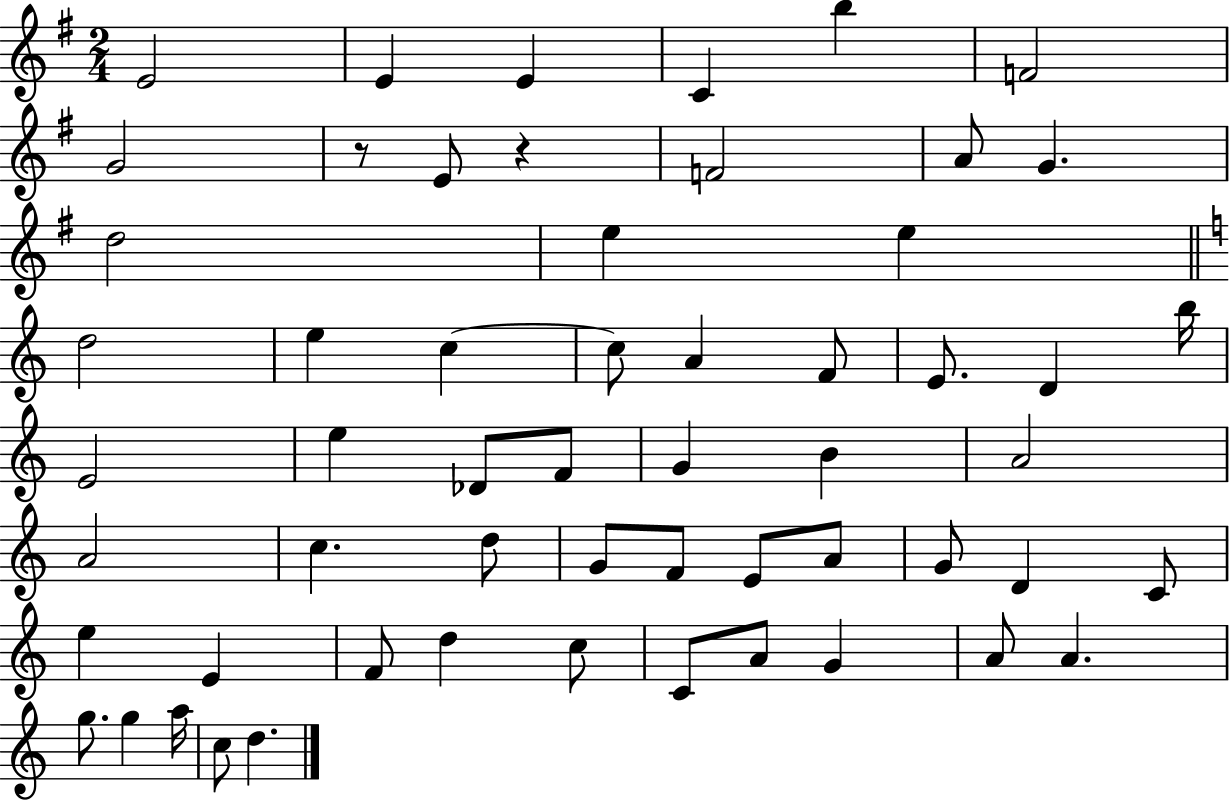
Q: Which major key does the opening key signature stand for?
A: G major